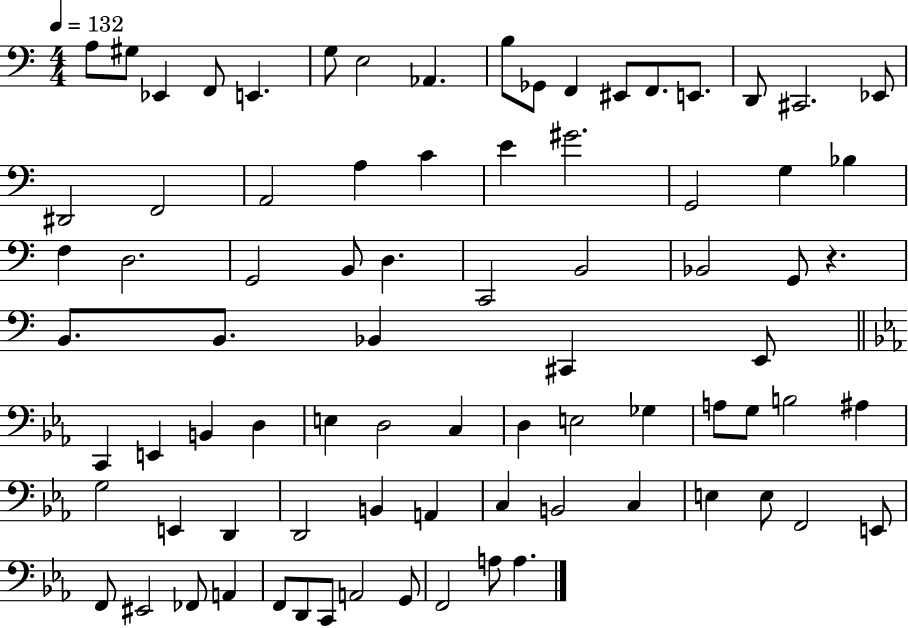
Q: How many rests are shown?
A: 1